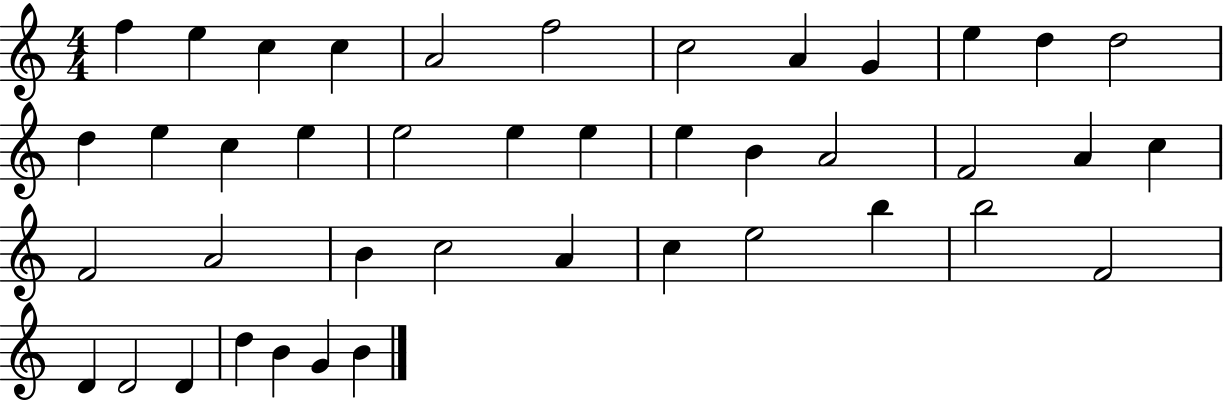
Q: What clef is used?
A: treble